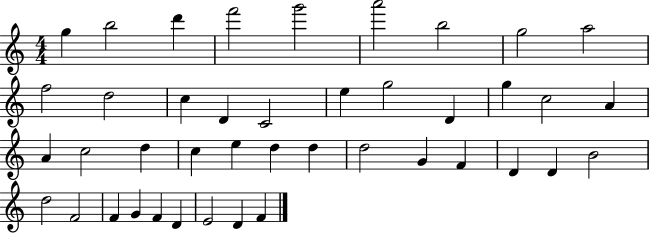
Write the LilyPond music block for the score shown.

{
  \clef treble
  \numericTimeSignature
  \time 4/4
  \key c \major
  g''4 b''2 d'''4 | f'''2 g'''2 | a'''2 b''2 | g''2 a''2 | \break f''2 d''2 | c''4 d'4 c'2 | e''4 g''2 d'4 | g''4 c''2 a'4 | \break a'4 c''2 d''4 | c''4 e''4 d''4 d''4 | d''2 g'4 f'4 | d'4 d'4 b'2 | \break d''2 f'2 | f'4 g'4 f'4 d'4 | e'2 d'4 f'4 | \bar "|."
}